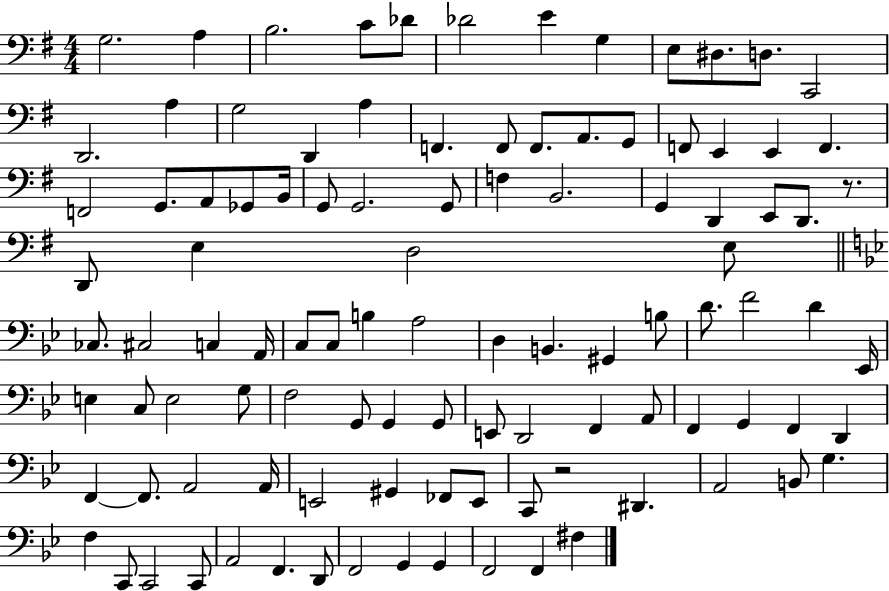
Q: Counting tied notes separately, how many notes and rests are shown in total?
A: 104